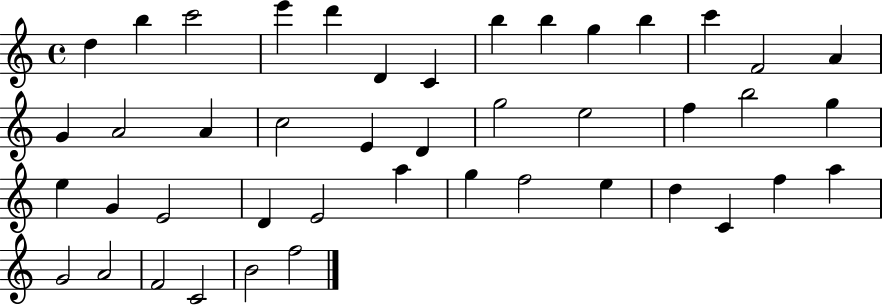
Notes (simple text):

D5/q B5/q C6/h E6/q D6/q D4/q C4/q B5/q B5/q G5/q B5/q C6/q F4/h A4/q G4/q A4/h A4/q C5/h E4/q D4/q G5/h E5/h F5/q B5/h G5/q E5/q G4/q E4/h D4/q E4/h A5/q G5/q F5/h E5/q D5/q C4/q F5/q A5/q G4/h A4/h F4/h C4/h B4/h F5/h